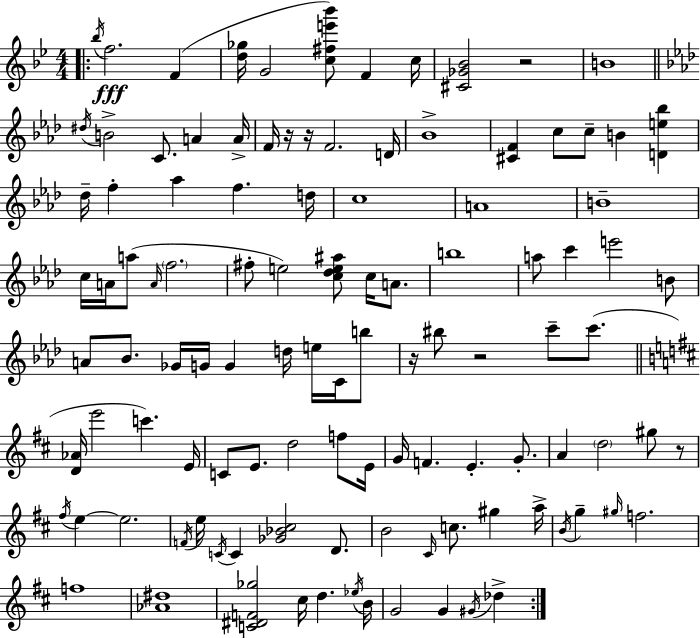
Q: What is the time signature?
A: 4/4